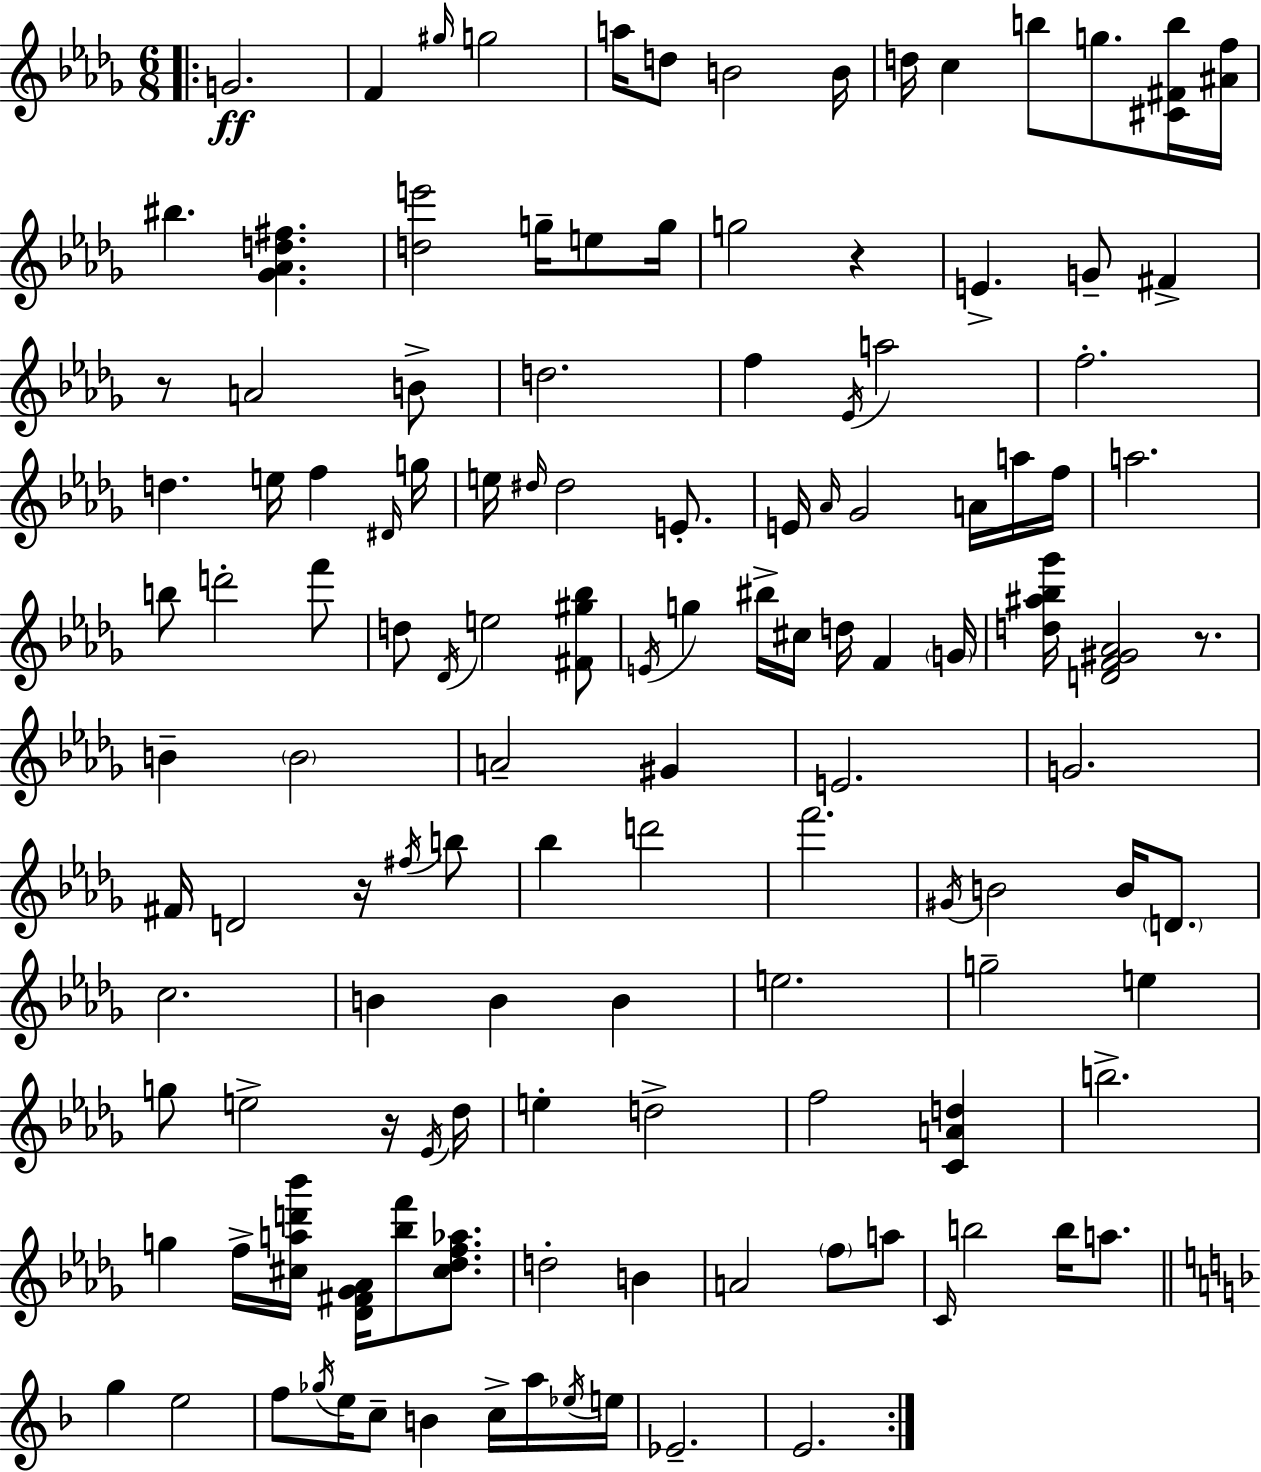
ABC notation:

X:1
T:
M:6/8
L:1/8
K:Bbm
|: !ff!=G6 | F2 {^g/2} =g4 | =a/2 =d =B4 =B/2 | =d/2 c2 =b =g3/2 [^C^F=b]/2 [^A=f]/2 |
^b3 [GA=d^f]3 | [=d=e']4 !tenuto!=g/2 =e =g/2 | =g4 z2 | !accent!=E3 !tenuto!=G !accent!^F2 |
z =A4 !accent!=B | =d6 | f2 {/E/2} =a4 | .f6 |
=d3 =e/2 f2 {^D/2} =g/2 | =e/2 {^d/2} ^d4 .=E3/2 | =E/2 {A/2} G4 =A/2 =a/2 f/2 | =a6 |
=b .=d'4 f' | =d {/_D/2} =e4 [^F^gb] | {/=E/2} =g2 !accent!^b/2 ^c/2 =d/2 F2 =G/2 | [=d^abg']/2 [=DF^G_A]4 z3/2 |
!tenuto!=B2 =B4 | !tenuto!=A4 ^G2 | =E6 | =G6 |
^F/2 =D4 z/2 {/^f/2} =b | b2 =d'4 | f'6 | {/^G/2} =B4 =B/2 =D3/2 |
c6 | =B2 =B2 =B2 | =e6 | !tenuto!=g4 =e2 |
=g !accent!=e4 z/2 {/_E/2} d/2 | .=e2 !accent!=d4 | f4 [C=A=d]2 | !accent!=b6 |
=g2 !accent!f/2 [^c=a=d'b']/2 [_D^F_G_A]/2 [b=f'] [^c_d=f_a]3/2 | .=d4 =B2 | =A4 f =a | {C/2} =b4 =b/2 =a3/2 ||
K:F
g2 e4 | f {/_g/2} e/2 !tenuto!c =B2 !accent!c/2 a/2 {/_e/2} =e/2 | !tenuto!_E6 | E6 :|